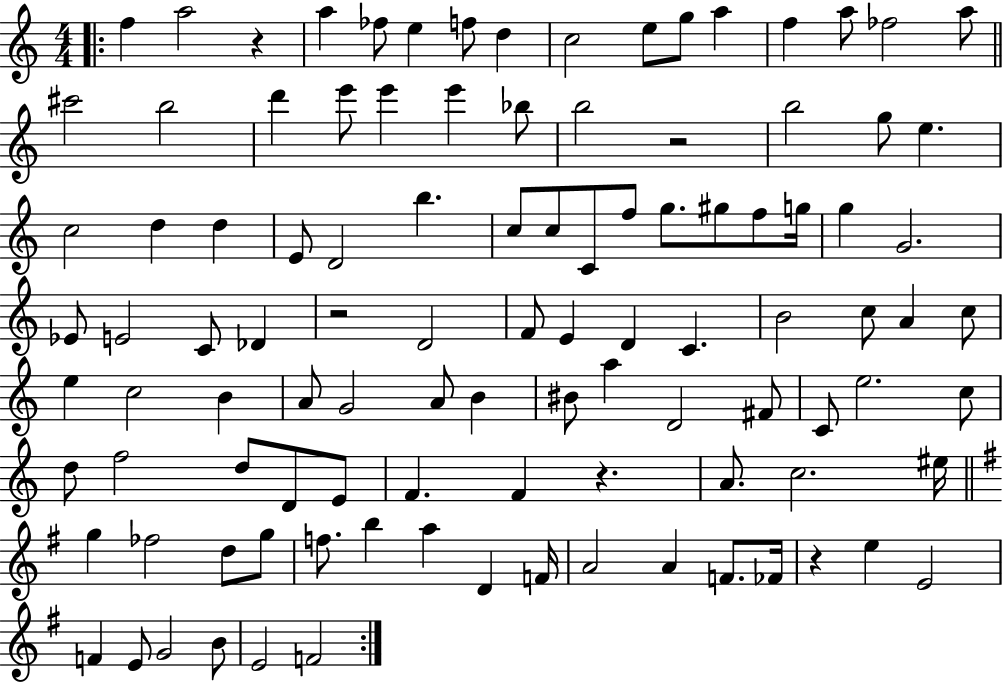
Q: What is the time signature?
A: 4/4